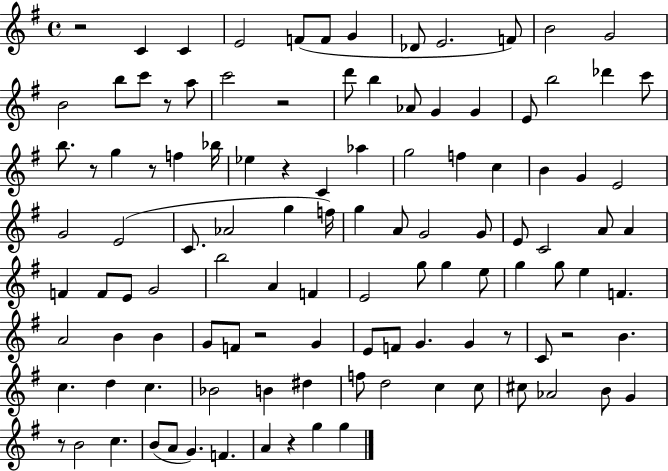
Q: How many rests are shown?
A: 11